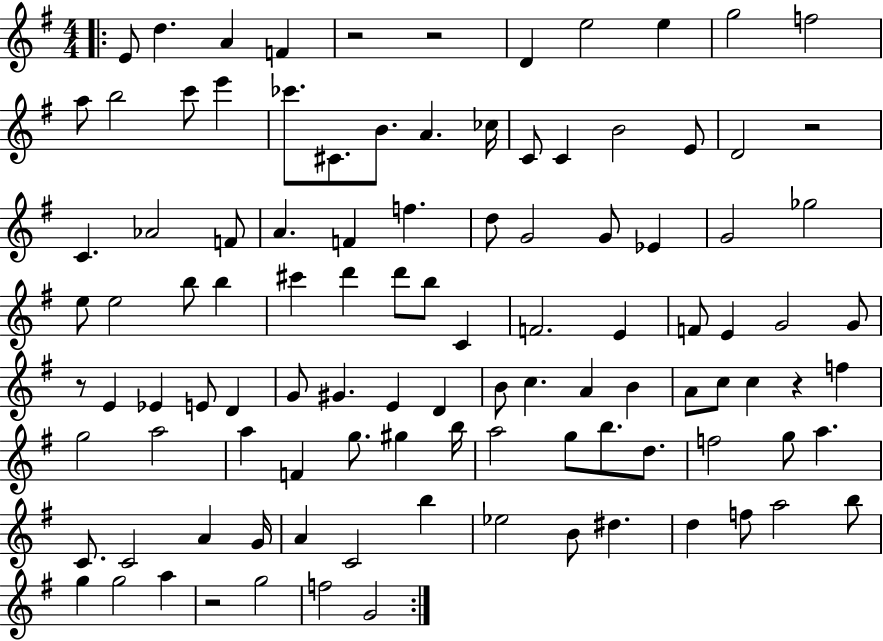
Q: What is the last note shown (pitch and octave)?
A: G4